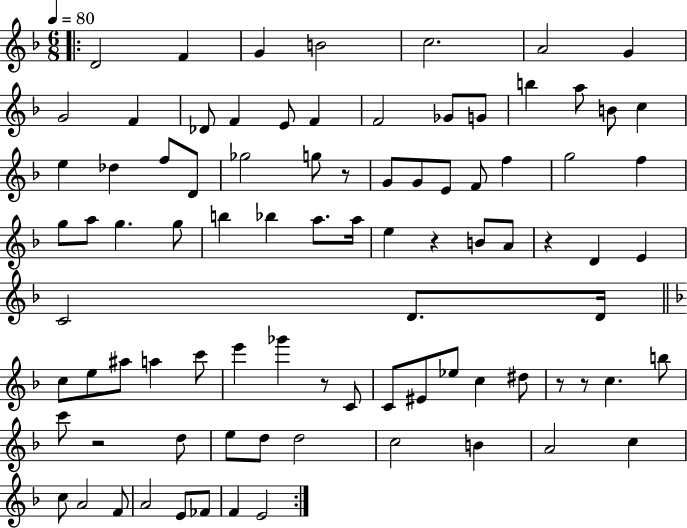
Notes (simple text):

D4/h F4/q G4/q B4/h C5/h. A4/h G4/q G4/h F4/q Db4/e F4/q E4/e F4/q F4/h Gb4/e G4/e B5/q A5/e B4/e C5/q E5/q Db5/q F5/e D4/e Gb5/h G5/e R/e G4/e G4/e E4/e F4/e F5/q G5/h F5/q G5/e A5/e G5/q. G5/e B5/q Bb5/q A5/e. A5/s E5/q R/q B4/e A4/e R/q D4/q E4/q C4/h D4/e. D4/s C5/e E5/e A#5/e A5/q C6/e E6/q Gb6/q R/e C4/e C4/e E#4/e Eb5/e C5/q D#5/e R/e R/e C5/q. B5/e C6/e R/h D5/e E5/e D5/e D5/h C5/h B4/q A4/h C5/q C5/e A4/h F4/e A4/h E4/e Fb4/e F4/q E4/h